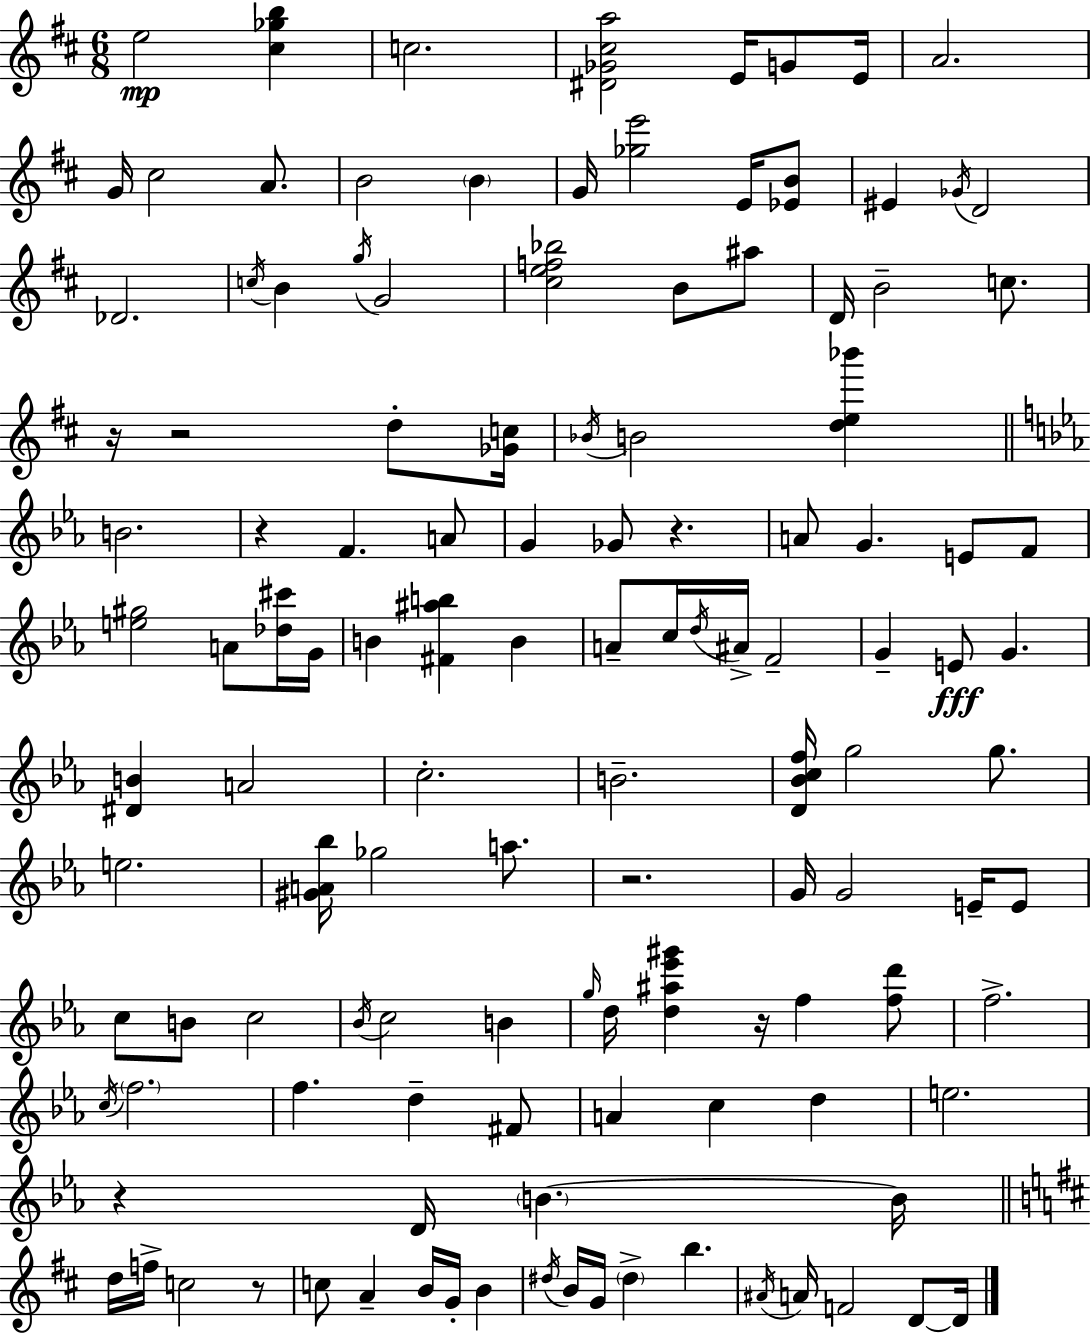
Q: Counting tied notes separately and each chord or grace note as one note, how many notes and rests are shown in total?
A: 125